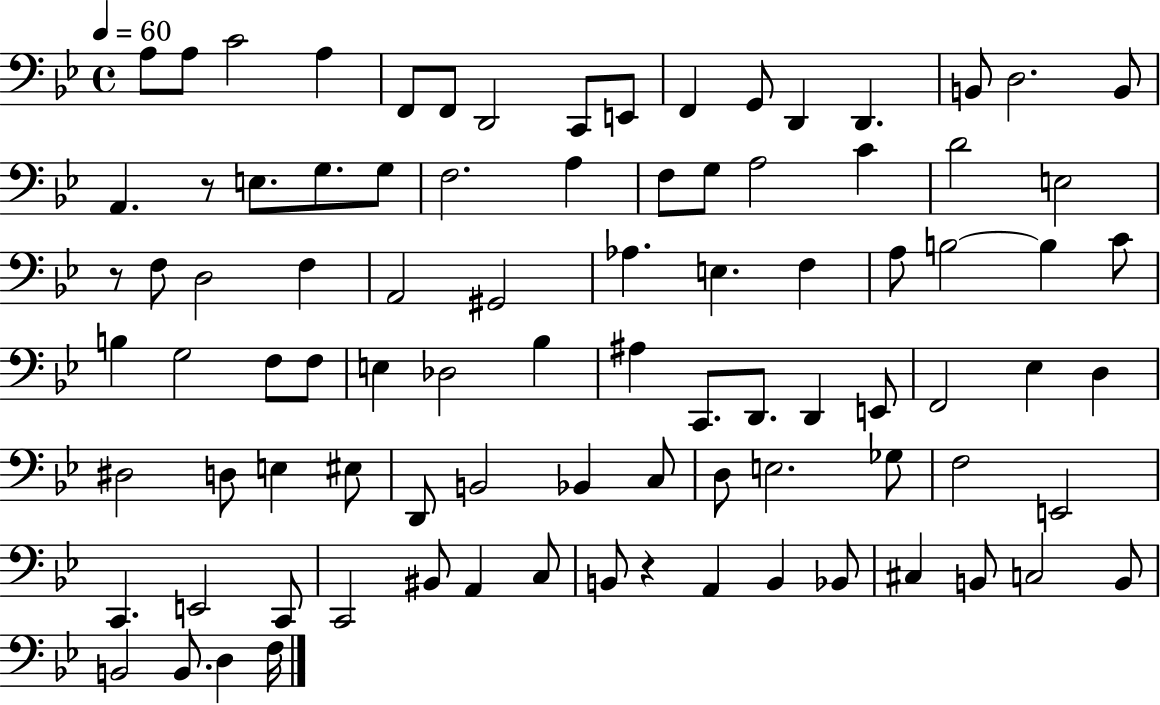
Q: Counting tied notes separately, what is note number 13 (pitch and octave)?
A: D2